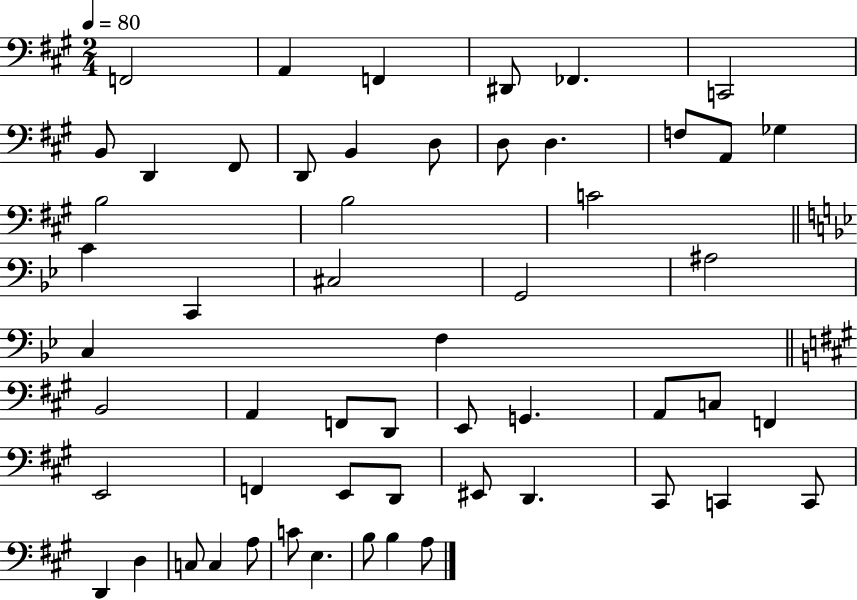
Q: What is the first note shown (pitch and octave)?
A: F2